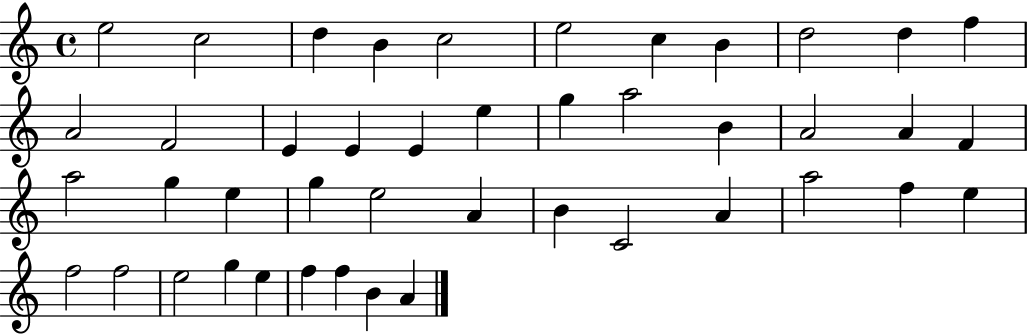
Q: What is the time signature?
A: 4/4